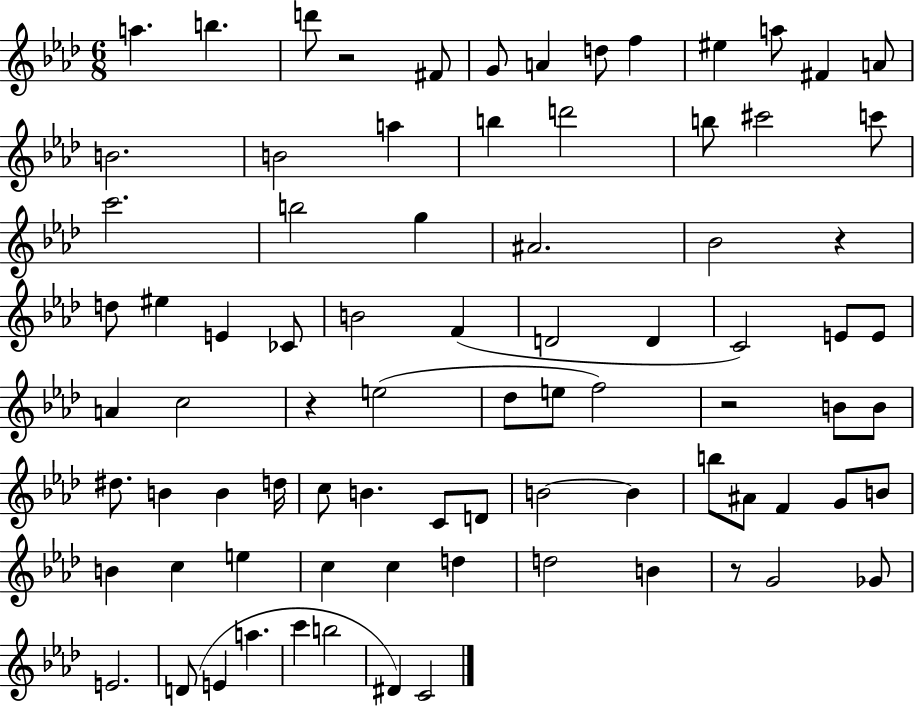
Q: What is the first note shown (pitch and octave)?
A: A5